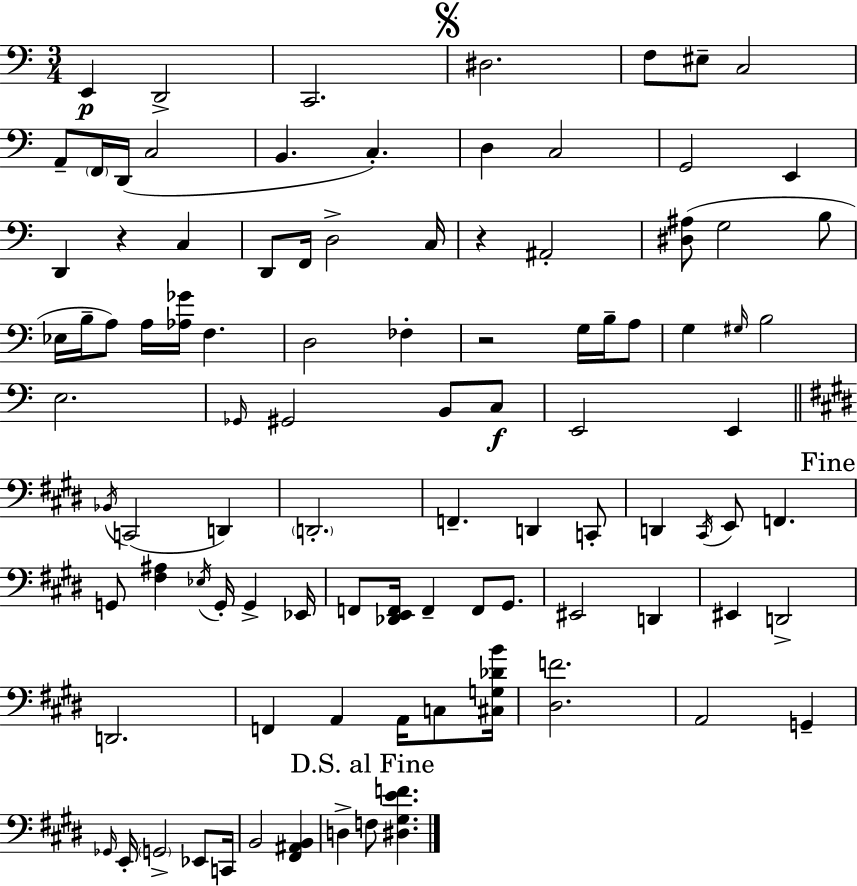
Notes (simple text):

E2/q D2/h C2/h. D#3/h. F3/e E#3/e C3/h A2/e F2/s D2/s C3/h B2/q. C3/q. D3/q C3/h G2/h E2/q D2/q R/q C3/q D2/e F2/s D3/h C3/s R/q A#2/h [D#3,A#3]/e G3/h B3/e Eb3/s B3/s A3/e A3/s [Ab3,Gb4]/s F3/q. D3/h Fb3/q R/h G3/s B3/s A3/e G3/q {G#3/s} B3/h E3/h. {Gb2/s} G#2/h B2/e C3/e E2/h E2/q {Bb2/s} C2/h D2/q D2/h. F2/q. D2/q C2/e D2/q {C#2/s} E2/e F2/q. G2/e [F#3,A#3]/q {Eb3/s} G2/s G2/q Eb2/s F2/e [Db2,E2,F2]/s F2/q F2/e G#2/e. E#2/h D2/q E#2/q D2/h D2/h. F2/q A2/q A2/s C3/e [C#3,G3,Db4,B4]/s [D#3,F4]/h. A2/h G2/q {Gb2/s} E2/s G2/h Eb2/e C2/s B2/h [F#2,A#2,B2]/q D3/q F3/e [D#3,G#3,E4,F4]/q.